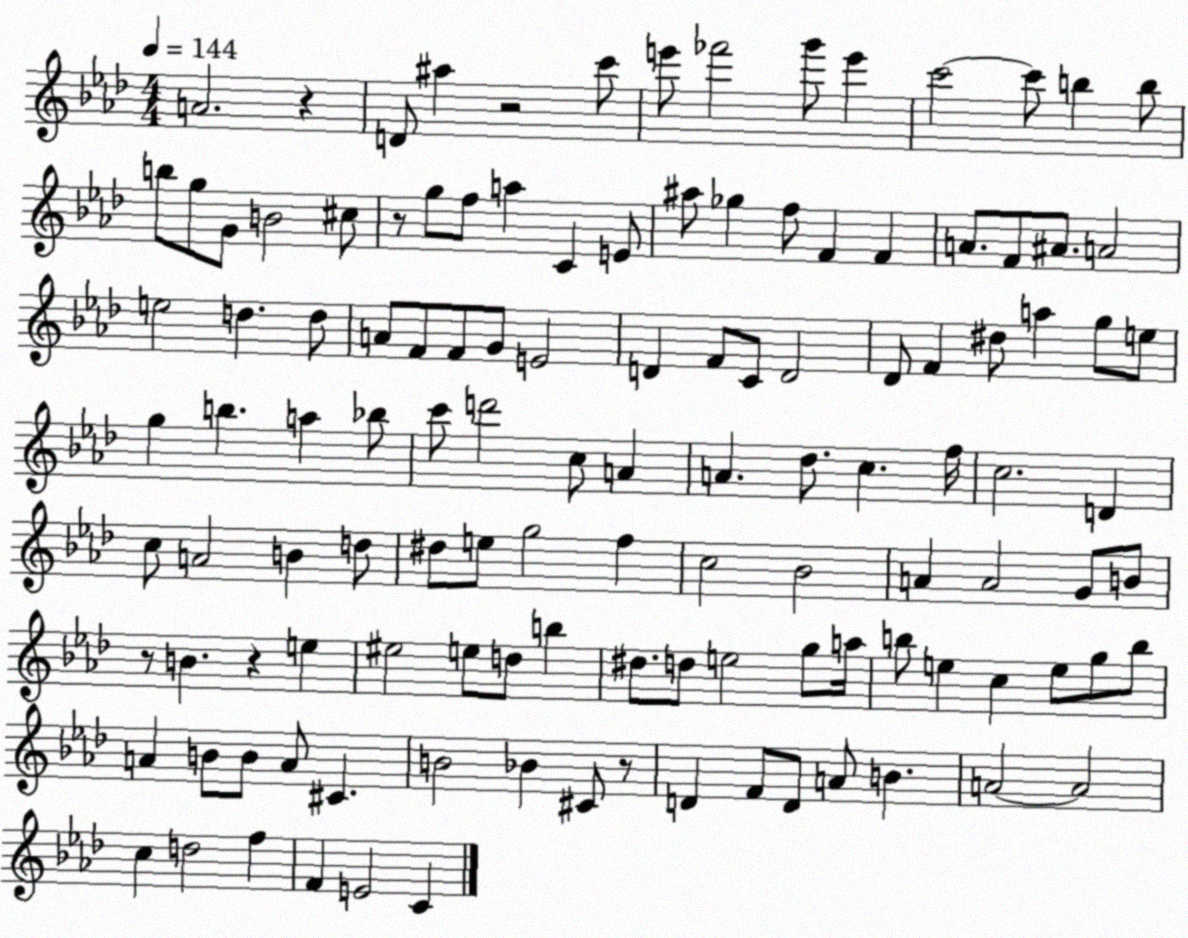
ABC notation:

X:1
T:
M:4/4
L:1/8
Q:1/4=144
K:Ab
=A6 z2 | =D ^a2 z4 c' | =e' _f'4 g' =e'2 | c'4- c' =b2 =b |
=b g G =B4 ^c | z g f =a2 C2 =E | ^a _g2 f F2 F2 | =A3/2 F ^A3/2 =A4 |
=e4 =d3 =d | =A F F G =E4 | =D2 F C =D4 | D F2 ^d =a2 g =e |
g2 =b3 =a2 _b | c' =d'4 c =A2 | =A3 d3/2 c3 f/2 | c6 =D2 |
c =A4 =B2 =d | ^d =e g4 f2 | c4 B4 | =A2 =A4 G =B |
z =B3 z2 =e2 | ^e4 =e =d =b2 | ^d3/2 =d =e4 g =a/2 | =b =e2 c2 =e g =b |
=A2 =B =B =A ^C3 | =B4 _B2 ^C z | =D2 F =D =A =B3 | =A4- =A4 |
c2 =d4 f2 | F2 =E4 C2 |]